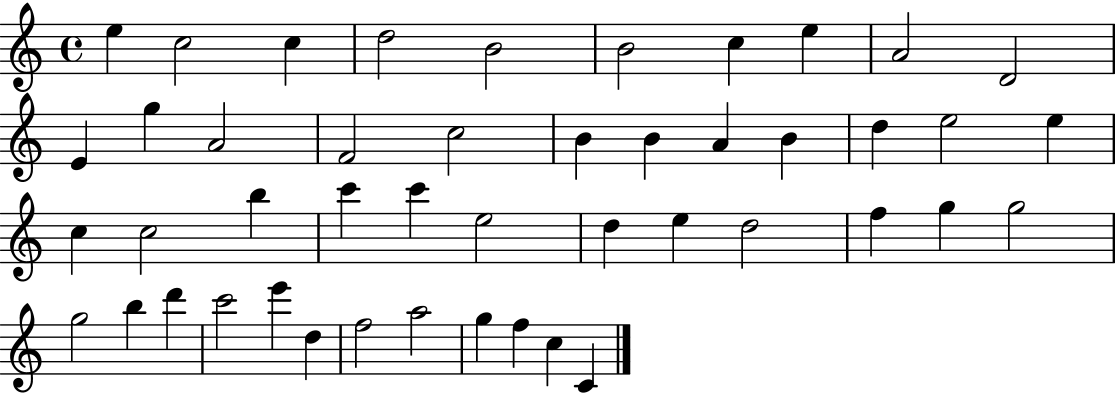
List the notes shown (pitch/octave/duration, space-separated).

E5/q C5/h C5/q D5/h B4/h B4/h C5/q E5/q A4/h D4/h E4/q G5/q A4/h F4/h C5/h B4/q B4/q A4/q B4/q D5/q E5/h E5/q C5/q C5/h B5/q C6/q C6/q E5/h D5/q E5/q D5/h F5/q G5/q G5/h G5/h B5/q D6/q C6/h E6/q D5/q F5/h A5/h G5/q F5/q C5/q C4/q